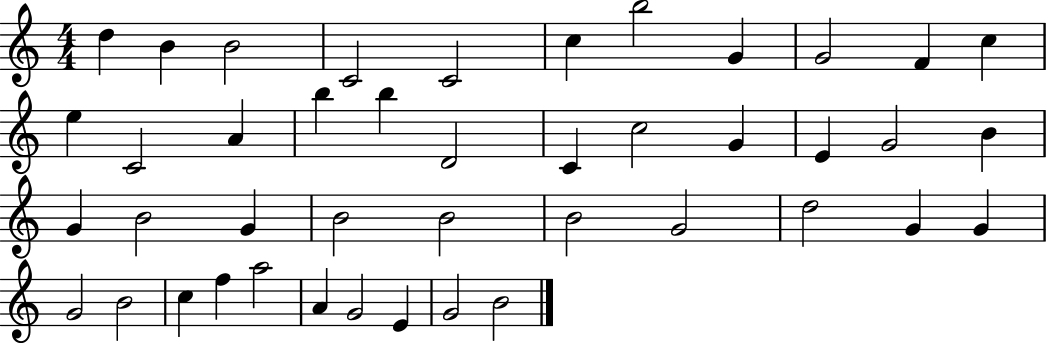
{
  \clef treble
  \numericTimeSignature
  \time 4/4
  \key c \major
  d''4 b'4 b'2 | c'2 c'2 | c''4 b''2 g'4 | g'2 f'4 c''4 | \break e''4 c'2 a'4 | b''4 b''4 d'2 | c'4 c''2 g'4 | e'4 g'2 b'4 | \break g'4 b'2 g'4 | b'2 b'2 | b'2 g'2 | d''2 g'4 g'4 | \break g'2 b'2 | c''4 f''4 a''2 | a'4 g'2 e'4 | g'2 b'2 | \break \bar "|."
}